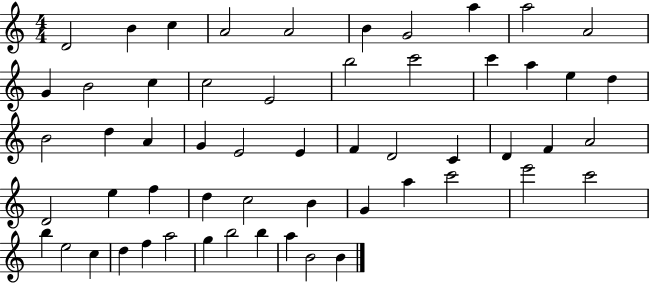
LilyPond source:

{
  \clef treble
  \numericTimeSignature
  \time 4/4
  \key c \major
  d'2 b'4 c''4 | a'2 a'2 | b'4 g'2 a''4 | a''2 a'2 | \break g'4 b'2 c''4 | c''2 e'2 | b''2 c'''2 | c'''4 a''4 e''4 d''4 | \break b'2 d''4 a'4 | g'4 e'2 e'4 | f'4 d'2 c'4 | d'4 f'4 a'2 | \break d'2 e''4 f''4 | d''4 c''2 b'4 | g'4 a''4 c'''2 | e'''2 c'''2 | \break b''4 e''2 c''4 | d''4 f''4 a''2 | g''4 b''2 b''4 | a''4 b'2 b'4 | \break \bar "|."
}